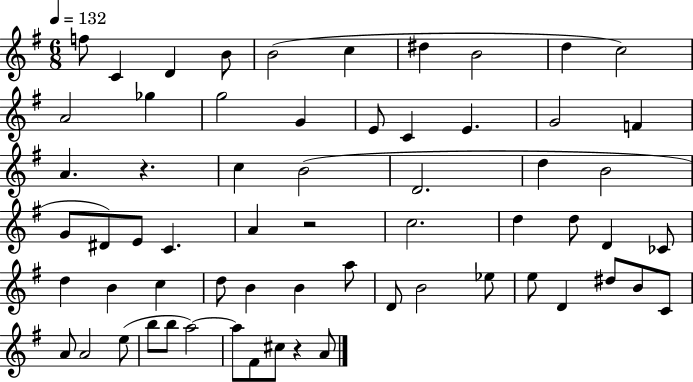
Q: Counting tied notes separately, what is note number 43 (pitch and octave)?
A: D4